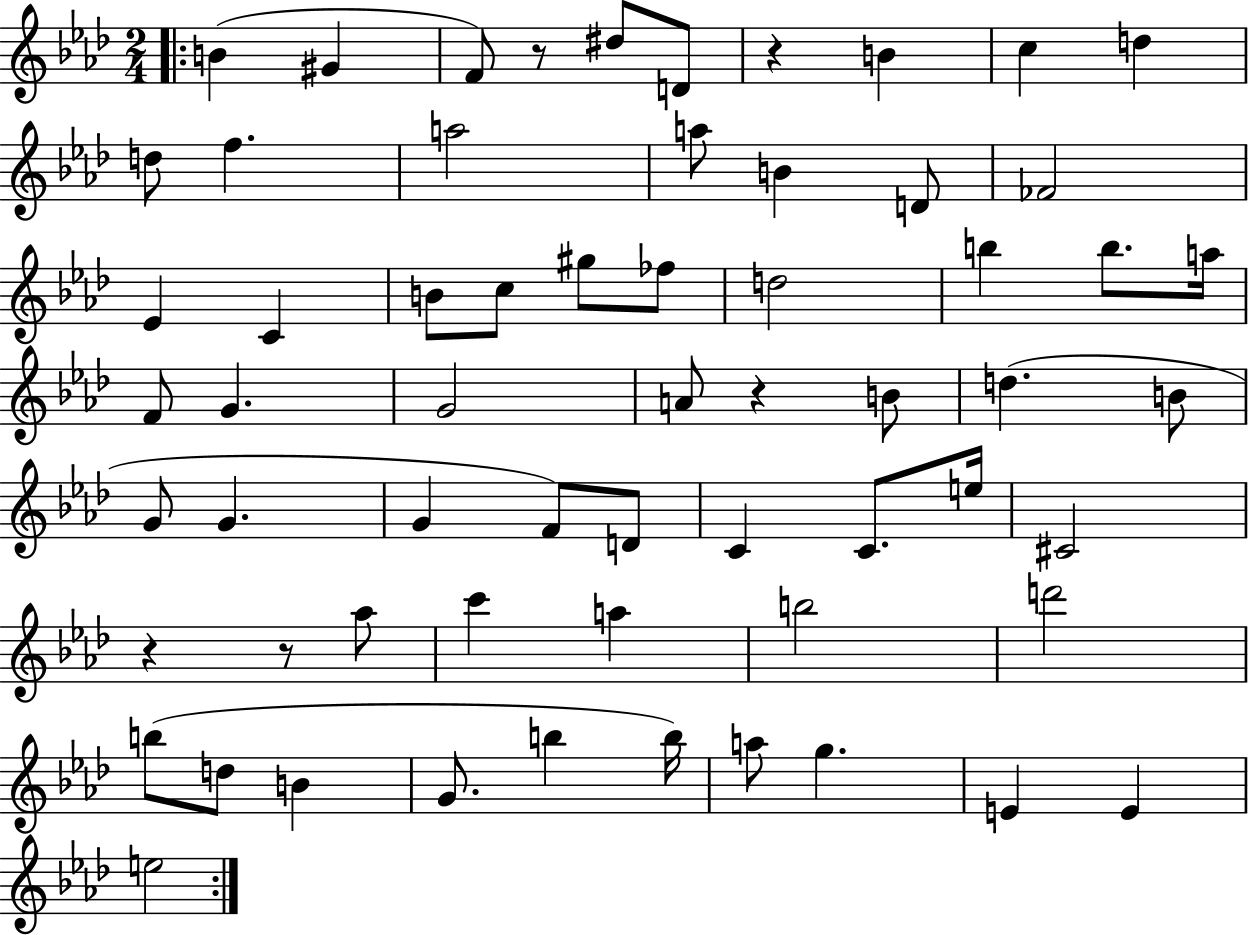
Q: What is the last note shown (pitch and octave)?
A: E5